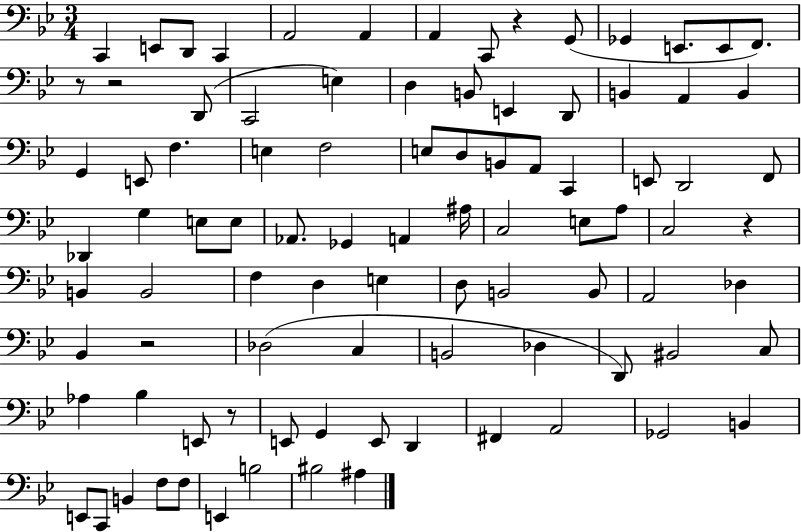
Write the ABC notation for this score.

X:1
T:
M:3/4
L:1/8
K:Bb clef=bass
C,,2 =E,, D,, C,,2 | A,,4 A,,2 | A,,2 C,, z2 (G,, | _G,,2 =E,,3/2 =E,, F,,3/2) |
z z4 (D,, | C,,4 =E,2) | D,2 =B,, =E,,2 D,, | =B,,2 A,,2 =B,,2 |
G,,2 =E,, F,3 | =E,2 F,4 | =E, D, =B,, A,, C,,2 | =E,, D,,4 F,, |
_D,,2 G,2 =E, =E, | _A,,3/2 _G,,2 =A,,2 ^A,/2 | C,4 =E, A, | C,4 z2 |
=B,,2 =B,,4 | F,2 D,2 =E,2 | D, =B,,4 =B,, | A,,4 _D,2 |
B,,2 z4 | (_D,4 C,2 | =B,,4 _D,2 | D,,) ^B,,4 C, |
_A,2 B,2 =E,, z | =E,, G,,2 =E,, D,,2 | ^F,,2 A,,4 | _G,,4 =B,,2 |
=E,, C,, =B,,2 F, F, | =E,,2 =B,4 | ^B,4 ^A,2 |]